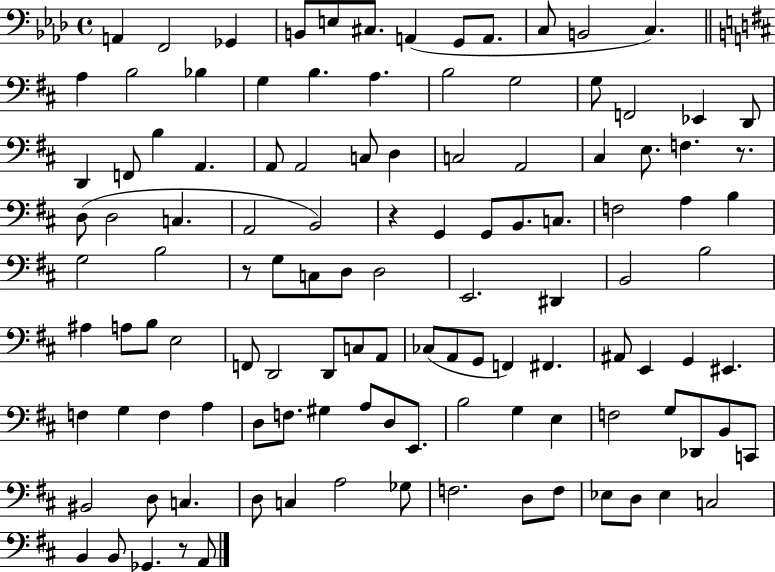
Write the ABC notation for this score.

X:1
T:
M:C
L:1/8
K:Ab clef=bass
=A,,2 F,,4 _G,,2 | =B,, =E, ^C,3/2 (=A,,2 G,, =A,,3/2 | C, =B,,4 C,3) ||
K:D clef=bass
A,2 B,4 _B,2 | G,2 B,3 A,3 | B,4 G,4 | G, =F,,4 _E,,2 D,, |
D,,2 =F,, B,2 A,,3 | A,, A,,4 =C, D,2 | =C,4 A,,4 | C,2 E,3/2 =F,3 z3/2 |
(D, D,4 =C,3 | A,,4 B,,4) | z2 G,,2 G,, B,,3/2 =C,3/2 | =F,4 A,2 B,2 |
G,4 B,4 | z G, =C, D, D,4 | E,,6 ^D,,2 | B,,4 B,4 |
^A,2 =A, B, E,4 | =F,, D,,4 D,, =C, A,, | (_C, A,, G,, =F,,2) ^F,,3 | ^A,, E,,2 G,,2 ^E,,3 |
=F,2 G,2 =F,2 A,2 | D, =F,3/2 ^G,2 A, D, E,,3/2 | B,4 G,2 E,2 | =F,4 G, _D,, B,, =C,, |
^B,,4 D, =C,3 | D, =C,2 A,4 _G, | =F,6 D, =F, | _E, D, _E,2 =C,4 |
B,,2 B,, _G,,3 z A,, |]